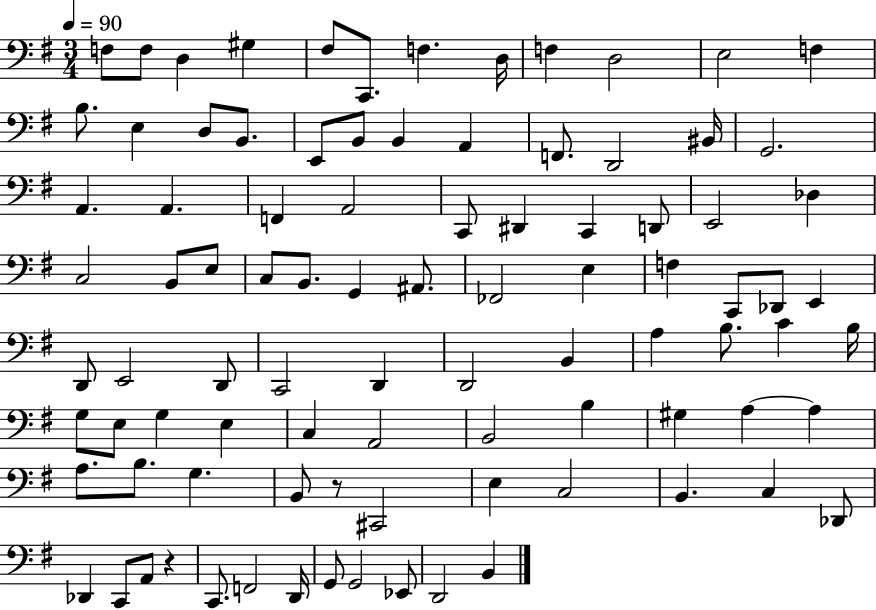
{
  \clef bass
  \numericTimeSignature
  \time 3/4
  \key g \major
  \tempo 4 = 90
  f8 f8 d4 gis4 | fis8 c,8. f4. d16 | f4 d2 | e2 f4 | \break b8. e4 d8 b,8. | e,8 b,8 b,4 a,4 | f,8. d,2 bis,16 | g,2. | \break a,4. a,4. | f,4 a,2 | c,8 dis,4 c,4 d,8 | e,2 des4 | \break c2 b,8 e8 | c8 b,8. g,4 ais,8. | fes,2 e4 | f4 c,8 des,8 e,4 | \break d,8 e,2 d,8 | c,2 d,4 | d,2 b,4 | a4 b8. c'4 b16 | \break g8 e8 g4 e4 | c4 a,2 | b,2 b4 | gis4 a4~ a4 | \break a8. b8. g4. | b,8 r8 cis,2 | e4 c2 | b,4. c4 des,8 | \break des,4 c,8 a,8 r4 | c,8. f,2 d,16 | g,8 g,2 ees,8 | d,2 b,4 | \break \bar "|."
}